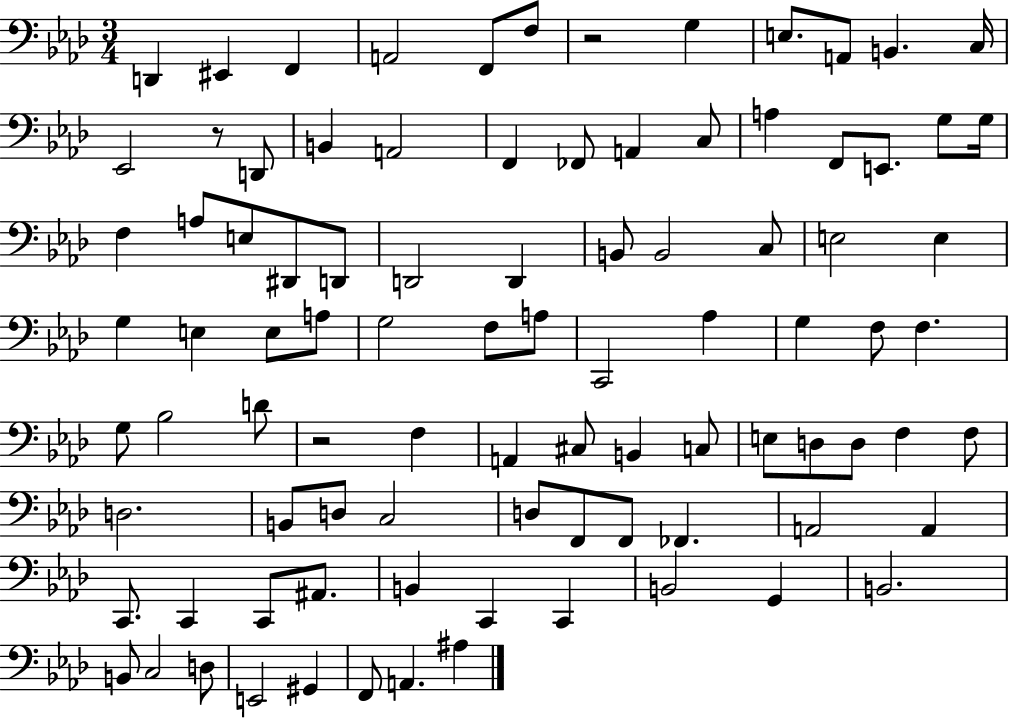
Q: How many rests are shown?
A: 3